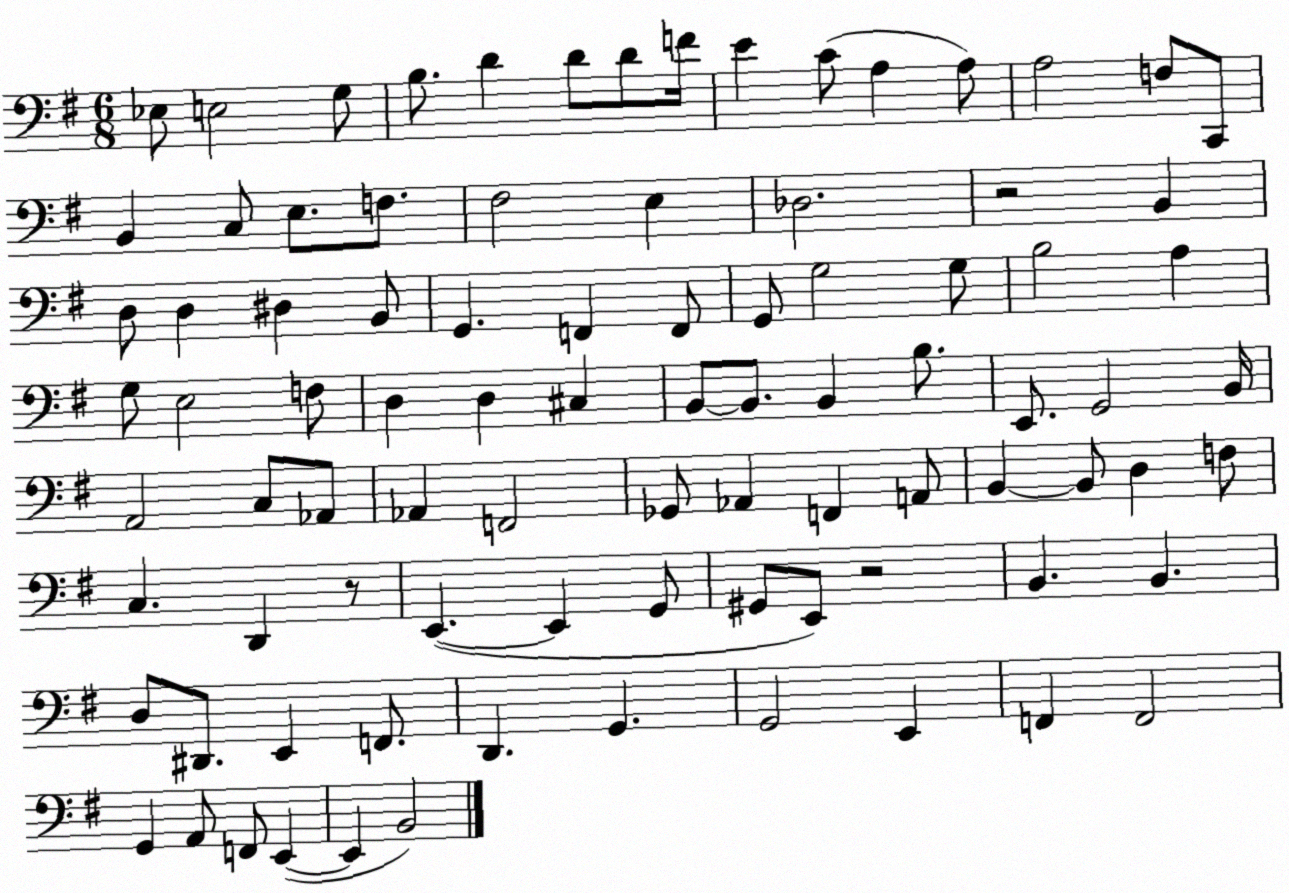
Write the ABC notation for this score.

X:1
T:
M:6/8
L:1/8
K:G clef=bass
_E, =E,4 G, | B,3/2 D2 D D =F/2 | E2 (C A,2 A,) | A,4 =F, C,, |
B,,2 C, E,3/2 =F,3/2 | F,4 E,2 | _D,6 | z4 B,,2 |
D, D,2 ^D,2 B,, | G,,3 =F,,2 =F,, | G,, G,4 G, | B,4 A,2 |
G, E,4 =F, | D,2 D,2 ^C,2 | B,,- B,,3/2 B,,2 B,3/2 | E,,3/2 G,,4 B,,/2 |
A,,4 C, _A,, | _A,,2 =F,,4 | _G,, _A,,2 =F,,2 =A,, | B,,2- B,, D,2 =F, |
C,3 D,,2 z | (E,,3- E,,2 G,, | ^G,, E,,) z4 | B,,3 B,,3 |
D, ^D,,3/2 E,,2 =F,,3/2 | D,,3 G,,3 | G,,4 E,,2 | =F,,2 =F,,4 |
G,,2 A,, =F,, (E,,2- | E,,2 B,,4) |]